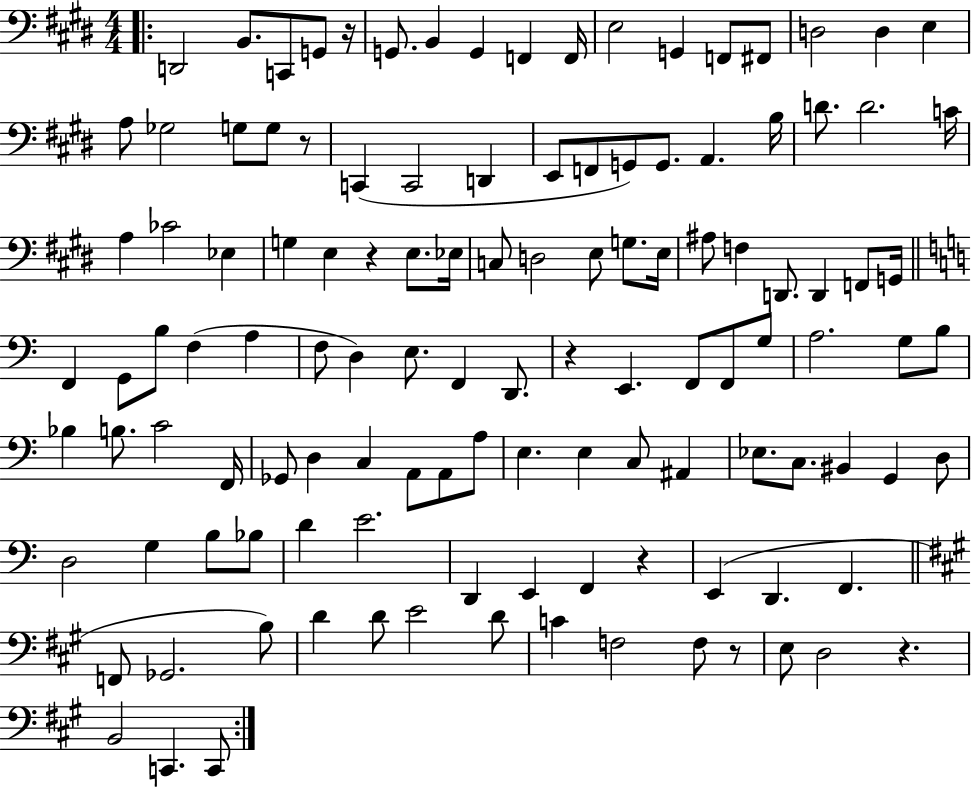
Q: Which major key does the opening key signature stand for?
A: E major